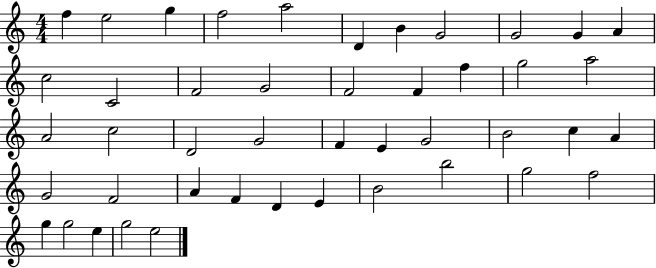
{
  \clef treble
  \numericTimeSignature
  \time 4/4
  \key c \major
  f''4 e''2 g''4 | f''2 a''2 | d'4 b'4 g'2 | g'2 g'4 a'4 | \break c''2 c'2 | f'2 g'2 | f'2 f'4 f''4 | g''2 a''2 | \break a'2 c''2 | d'2 g'2 | f'4 e'4 g'2 | b'2 c''4 a'4 | \break g'2 f'2 | a'4 f'4 d'4 e'4 | b'2 b''2 | g''2 f''2 | \break g''4 g''2 e''4 | g''2 e''2 | \bar "|."
}